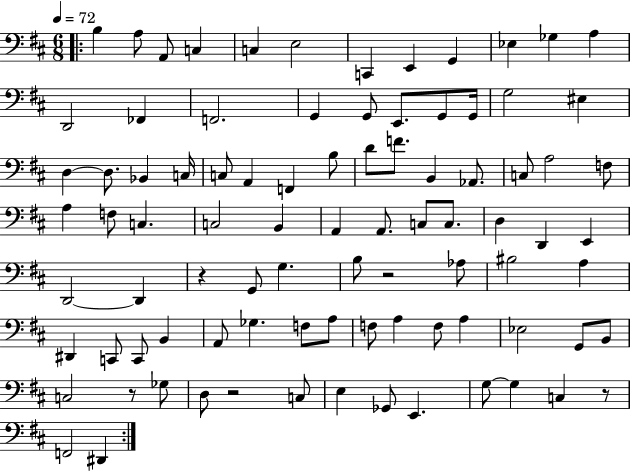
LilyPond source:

{
  \clef bass
  \numericTimeSignature
  \time 6/8
  \key d \major
  \tempo 4 = 72
  \repeat volta 2 { \bar ".|:" b4 a8 a,8 c4 | c4 e2 | c,4 e,4 g,4 | ees4 ges4 a4 | \break d,2 fes,4 | f,2. | g,4 g,8 e,8. g,8 g,16 | g2 eis4 | \break d4~ d8. bes,4 c16 | c8 a,4 f,4 b8 | d'8 f'8. b,4 aes,8. | c8 a2 f8 | \break a4 f8 c4. | c2 b,4 | a,4 a,8. c8 c8. | d4 d,4 e,4 | \break d,2~ d,4 | r4 g,8 g4. | b8 r2 aes8 | bis2 a4 | \break dis,4 c,8 c,8 b,4 | a,8 ges4. f8 a8 | f8 a4 f8 a4 | ees2 g,8 b,8 | \break c2 r8 ges8 | d8 r2 c8 | e4 ges,8 e,4. | g8~ g4 c4 r8 | \break f,2 dis,4 | }
}